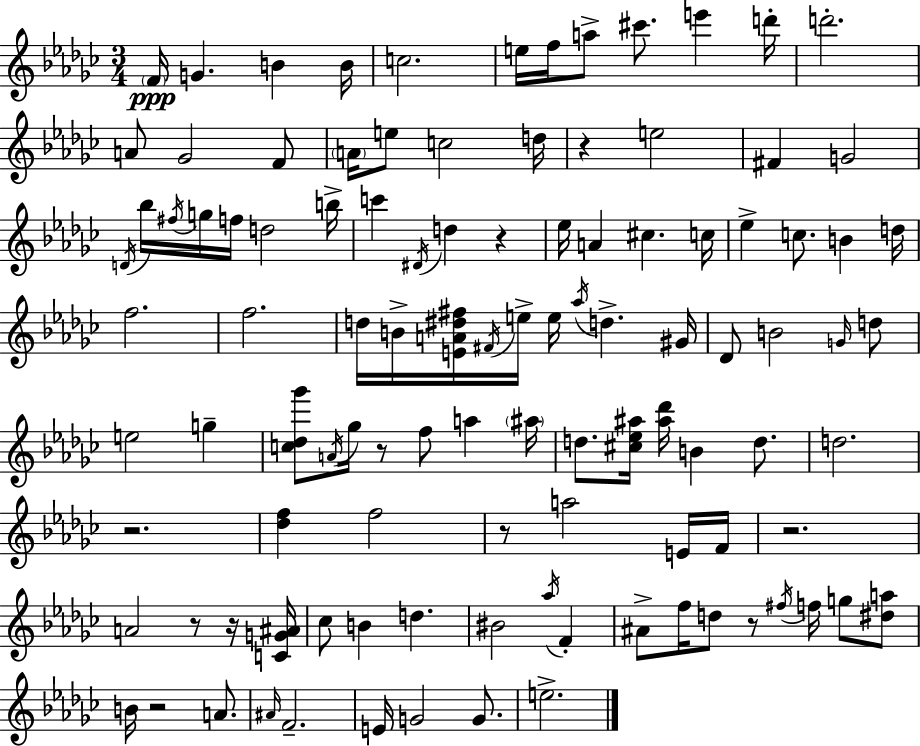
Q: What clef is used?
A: treble